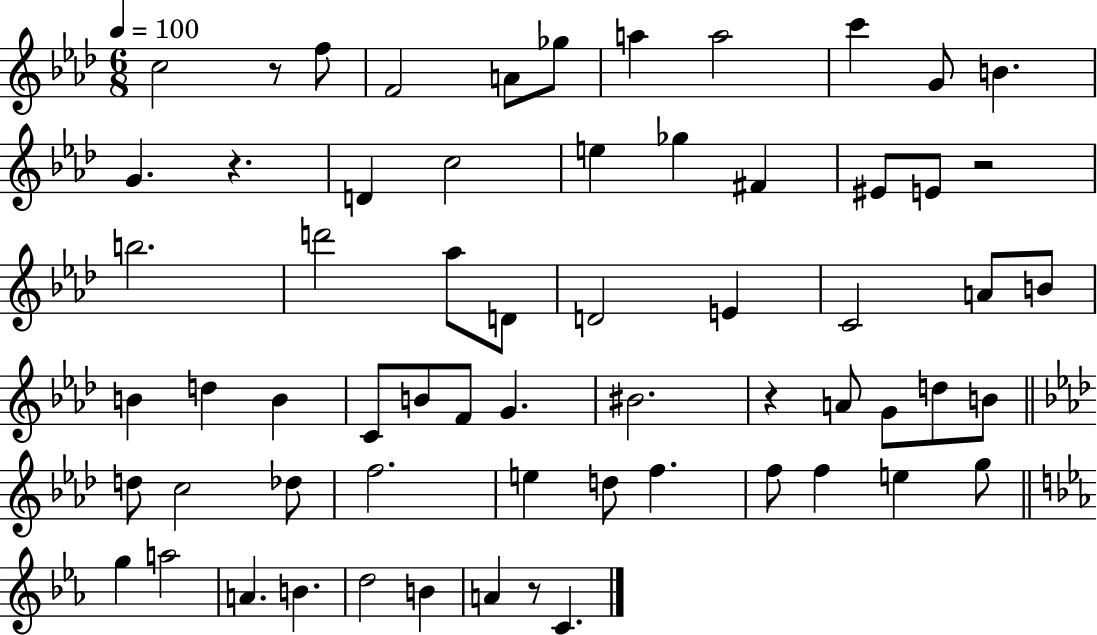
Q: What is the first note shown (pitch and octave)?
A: C5